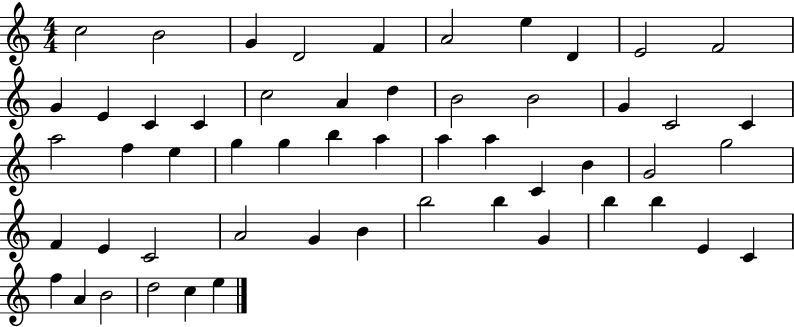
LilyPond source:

{
  \clef treble
  \numericTimeSignature
  \time 4/4
  \key c \major
  c''2 b'2 | g'4 d'2 f'4 | a'2 e''4 d'4 | e'2 f'2 | \break g'4 e'4 c'4 c'4 | c''2 a'4 d''4 | b'2 b'2 | g'4 c'2 c'4 | \break a''2 f''4 e''4 | g''4 g''4 b''4 a''4 | a''4 a''4 c'4 b'4 | g'2 g''2 | \break f'4 e'4 c'2 | a'2 g'4 b'4 | b''2 b''4 g'4 | b''4 b''4 e'4 c'4 | \break f''4 a'4 b'2 | d''2 c''4 e''4 | \bar "|."
}